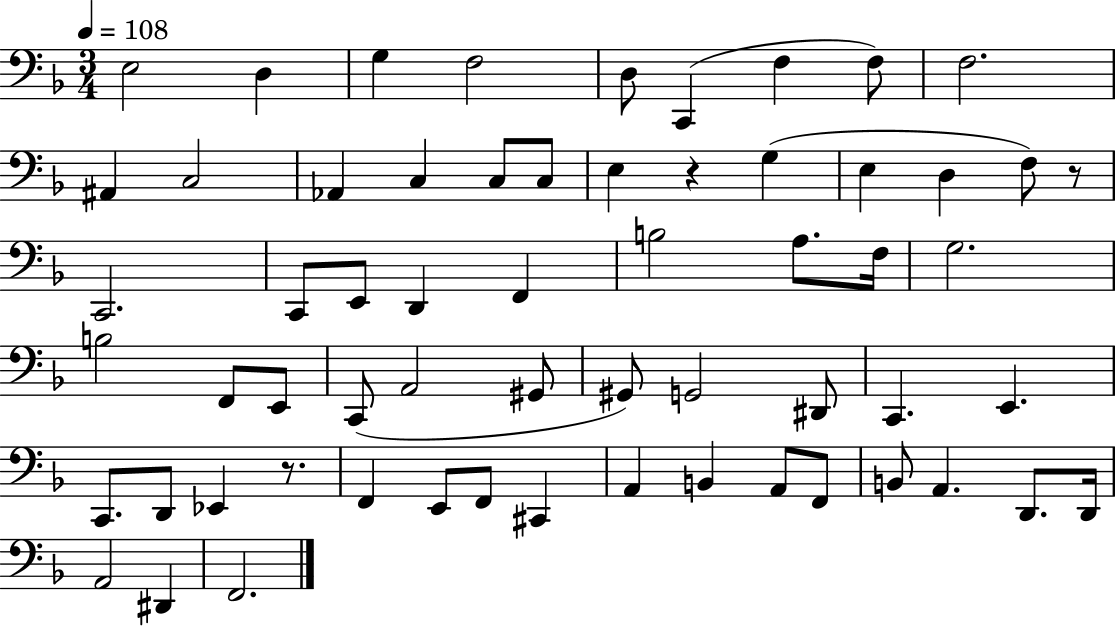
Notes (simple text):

E3/h D3/q G3/q F3/h D3/e C2/q F3/q F3/e F3/h. A#2/q C3/h Ab2/q C3/q C3/e C3/e E3/q R/q G3/q E3/q D3/q F3/e R/e C2/h. C2/e E2/e D2/q F2/q B3/h A3/e. F3/s G3/h. B3/h F2/e E2/e C2/e A2/h G#2/e G#2/e G2/h D#2/e C2/q. E2/q. C2/e. D2/e Eb2/q R/e. F2/q E2/e F2/e C#2/q A2/q B2/q A2/e F2/e B2/e A2/q. D2/e. D2/s A2/h D#2/q F2/h.